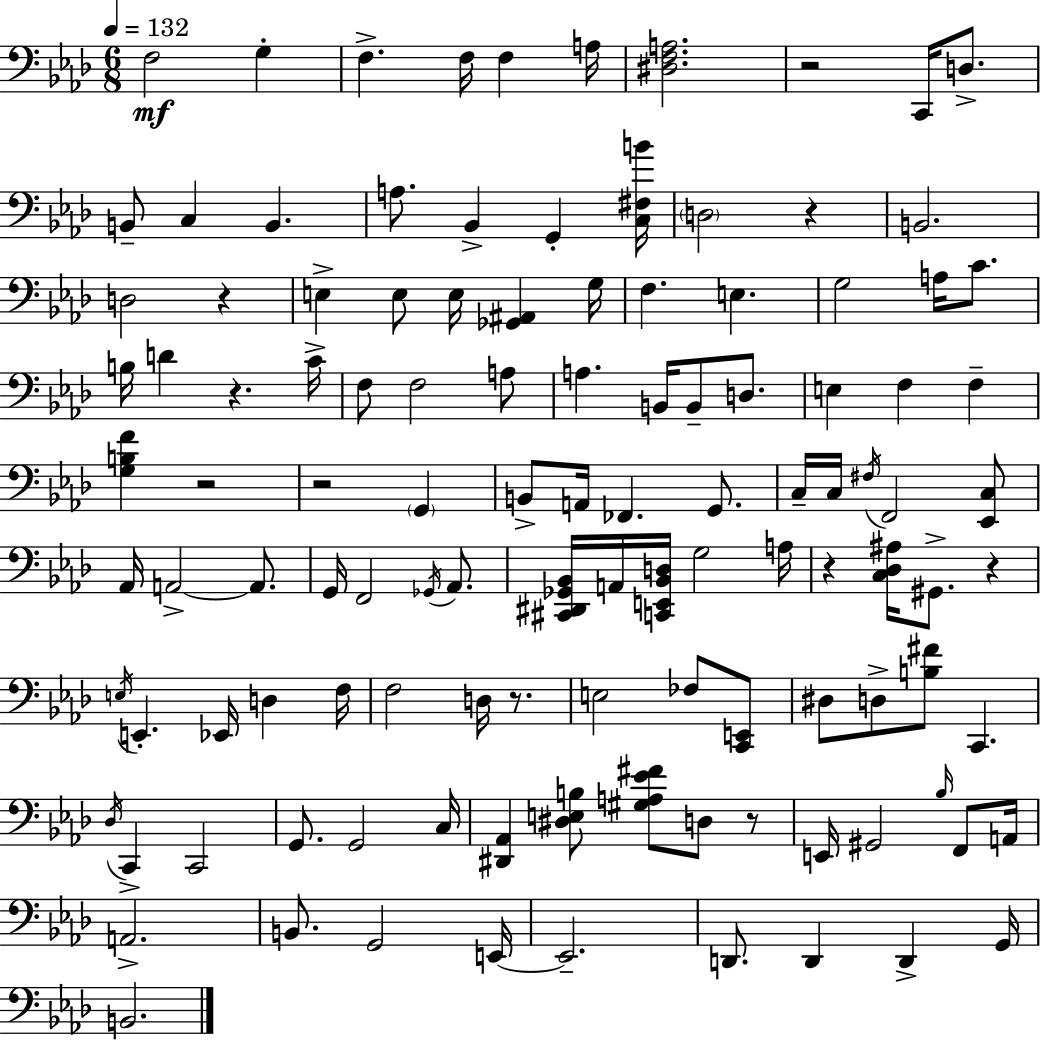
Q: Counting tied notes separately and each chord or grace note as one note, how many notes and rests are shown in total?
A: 116